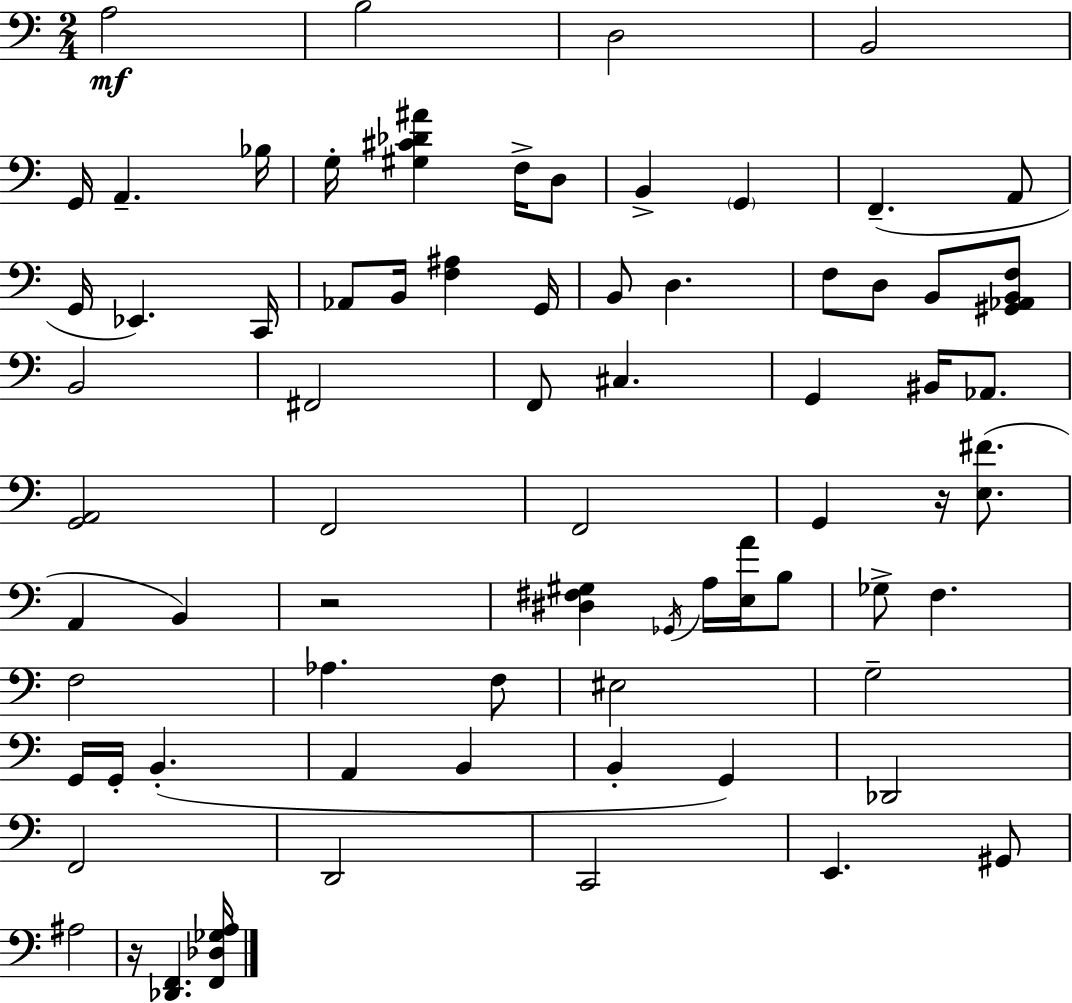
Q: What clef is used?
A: bass